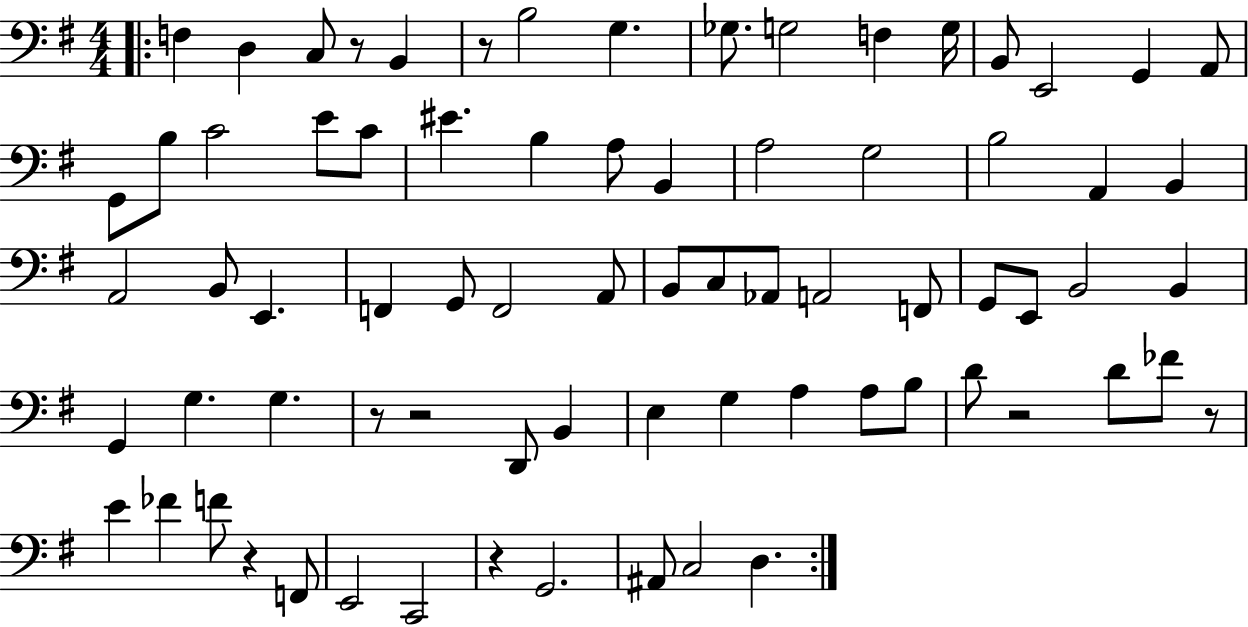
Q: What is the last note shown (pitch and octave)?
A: D3